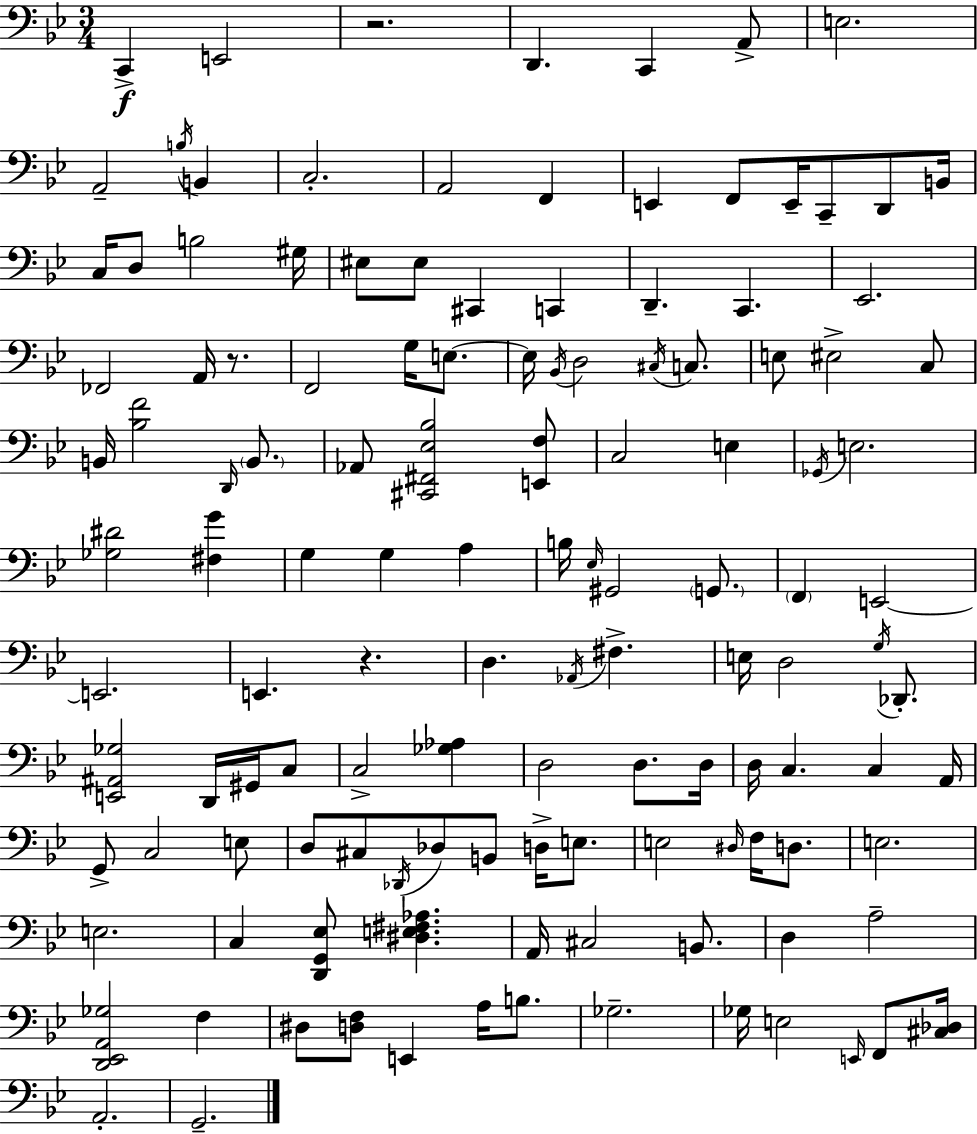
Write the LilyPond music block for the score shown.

{
  \clef bass
  \numericTimeSignature
  \time 3/4
  \key bes \major
  c,4->\f e,2 | r2. | d,4. c,4 a,8-> | e2. | \break a,2-- \acciaccatura { b16 } b,4 | c2.-. | a,2 f,4 | e,4 f,8 e,16-- c,8-- d,8 b,16 | \break c16 d8 b2 gis16 | eis8 eis8 cis,4 c,4 | d,4.-- c,4. | ees,2. | \break fes,2 a,16 r8. | f,2 g16 e8.~ | e16 \acciaccatura { bes,16 } d2 \acciaccatura { cis16 } c8. | e8 eis2-> c8 | \break b,16 <bes f'>2 \grace { d,16 } \parenthesize b,8. | aes,8 <cis, fis, ees bes>2 <e, f>8 | c2 e4 | \acciaccatura { ges,16 } e2. | \break <ges dis'>2 <fis g'>4 | g4 g4 a4 | b16 \grace { ees16 } gis,2 \parenthesize g,8. | \parenthesize f,4 e,2~ | \break e,2. | e,4. r4. | d4. \acciaccatura { aes,16 } fis4.-> | e16 d2 \acciaccatura { g16 } des,8.-. | \break <e, ais, ges>2 d,16 gis,16 c8 | c2-> <ges aes>4 | d2 d8. d16 | d16 c4. c4 a,16 | \break g,8-> c2 e8 | d8 cis8 \acciaccatura { des,16 } des8 b,8 d16-> e8. | e2 \grace { dis16 } f16 d8. | e2. | \break e2. | c4 <d, g, ees>8 <dis e fis aes>4. | a,16 cis2 b,8. | d4 a2-- | \break <d, ees, a, ges>2 f4 | dis8 <d f>8 e,4 a16 b8. | ges2.-- | ges16 e2 \grace { e,16 } f,8 <cis des>16 | \break a,2.-. | g,2.-- | \bar "|."
}